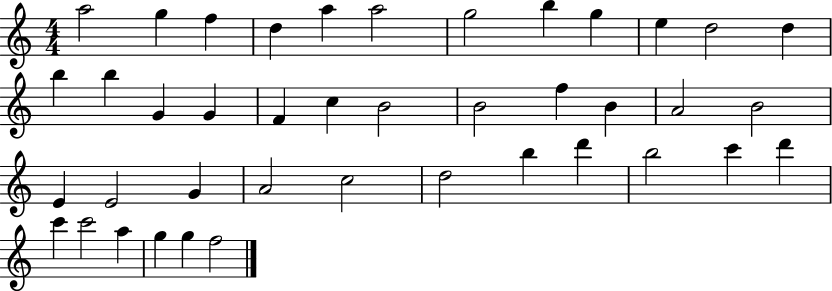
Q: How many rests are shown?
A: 0